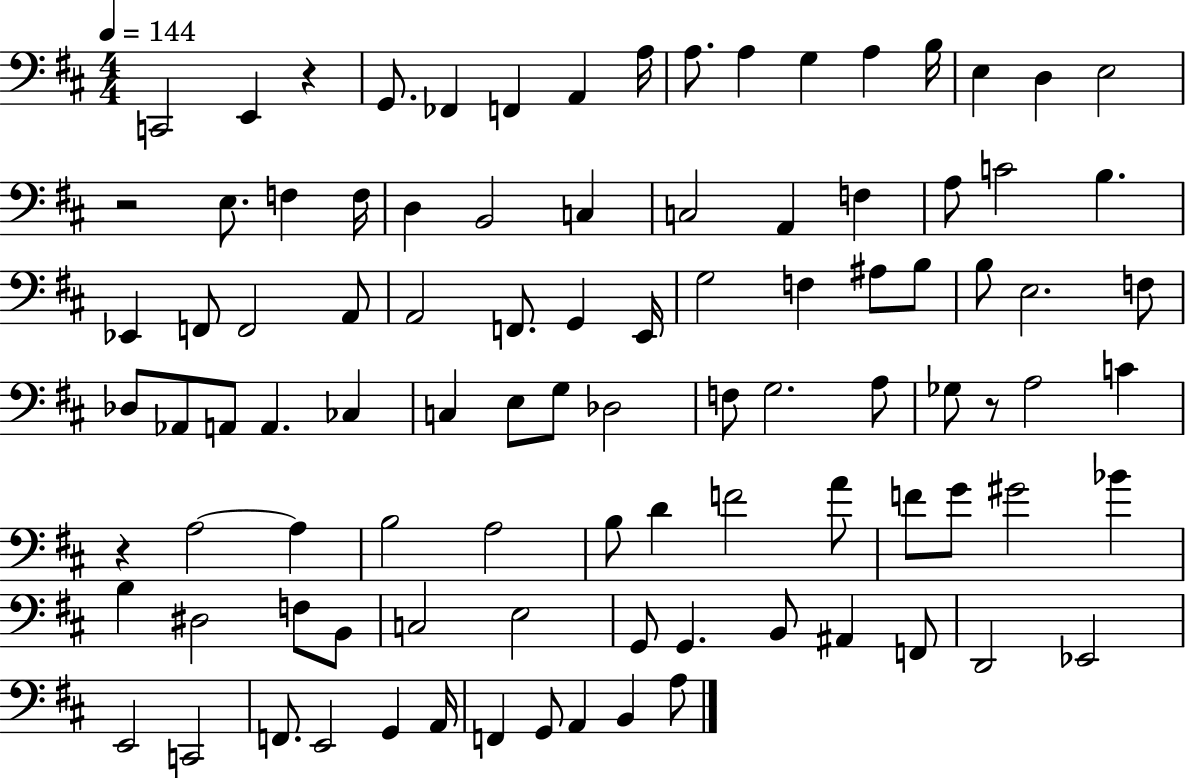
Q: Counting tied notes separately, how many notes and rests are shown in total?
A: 97